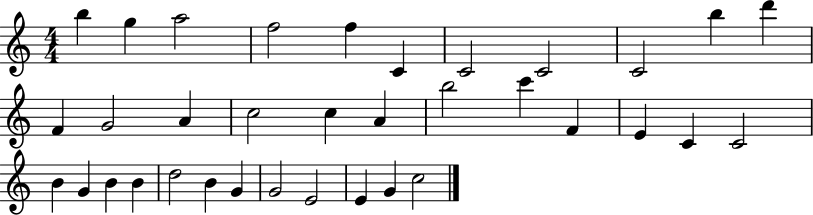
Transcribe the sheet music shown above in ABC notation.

X:1
T:
M:4/4
L:1/8
K:C
b2 g2 a4 | f4 f2 C2 | C4 C4 | C4 b2 d'2 |
F2 G4 A2 | c4 c2 A2 | b4 c'2 F2 | E2 C2 C4 |
B2 G2 B2 B2 | d4 B2 G2 | G4 E4 | E2 G2 c4 |]